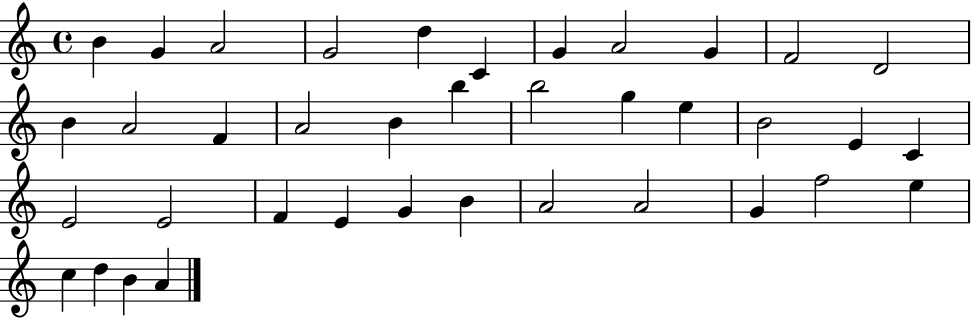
{
  \clef treble
  \time 4/4
  \defaultTimeSignature
  \key c \major
  b'4 g'4 a'2 | g'2 d''4 c'4 | g'4 a'2 g'4 | f'2 d'2 | \break b'4 a'2 f'4 | a'2 b'4 b''4 | b''2 g''4 e''4 | b'2 e'4 c'4 | \break e'2 e'2 | f'4 e'4 g'4 b'4 | a'2 a'2 | g'4 f''2 e''4 | \break c''4 d''4 b'4 a'4 | \bar "|."
}